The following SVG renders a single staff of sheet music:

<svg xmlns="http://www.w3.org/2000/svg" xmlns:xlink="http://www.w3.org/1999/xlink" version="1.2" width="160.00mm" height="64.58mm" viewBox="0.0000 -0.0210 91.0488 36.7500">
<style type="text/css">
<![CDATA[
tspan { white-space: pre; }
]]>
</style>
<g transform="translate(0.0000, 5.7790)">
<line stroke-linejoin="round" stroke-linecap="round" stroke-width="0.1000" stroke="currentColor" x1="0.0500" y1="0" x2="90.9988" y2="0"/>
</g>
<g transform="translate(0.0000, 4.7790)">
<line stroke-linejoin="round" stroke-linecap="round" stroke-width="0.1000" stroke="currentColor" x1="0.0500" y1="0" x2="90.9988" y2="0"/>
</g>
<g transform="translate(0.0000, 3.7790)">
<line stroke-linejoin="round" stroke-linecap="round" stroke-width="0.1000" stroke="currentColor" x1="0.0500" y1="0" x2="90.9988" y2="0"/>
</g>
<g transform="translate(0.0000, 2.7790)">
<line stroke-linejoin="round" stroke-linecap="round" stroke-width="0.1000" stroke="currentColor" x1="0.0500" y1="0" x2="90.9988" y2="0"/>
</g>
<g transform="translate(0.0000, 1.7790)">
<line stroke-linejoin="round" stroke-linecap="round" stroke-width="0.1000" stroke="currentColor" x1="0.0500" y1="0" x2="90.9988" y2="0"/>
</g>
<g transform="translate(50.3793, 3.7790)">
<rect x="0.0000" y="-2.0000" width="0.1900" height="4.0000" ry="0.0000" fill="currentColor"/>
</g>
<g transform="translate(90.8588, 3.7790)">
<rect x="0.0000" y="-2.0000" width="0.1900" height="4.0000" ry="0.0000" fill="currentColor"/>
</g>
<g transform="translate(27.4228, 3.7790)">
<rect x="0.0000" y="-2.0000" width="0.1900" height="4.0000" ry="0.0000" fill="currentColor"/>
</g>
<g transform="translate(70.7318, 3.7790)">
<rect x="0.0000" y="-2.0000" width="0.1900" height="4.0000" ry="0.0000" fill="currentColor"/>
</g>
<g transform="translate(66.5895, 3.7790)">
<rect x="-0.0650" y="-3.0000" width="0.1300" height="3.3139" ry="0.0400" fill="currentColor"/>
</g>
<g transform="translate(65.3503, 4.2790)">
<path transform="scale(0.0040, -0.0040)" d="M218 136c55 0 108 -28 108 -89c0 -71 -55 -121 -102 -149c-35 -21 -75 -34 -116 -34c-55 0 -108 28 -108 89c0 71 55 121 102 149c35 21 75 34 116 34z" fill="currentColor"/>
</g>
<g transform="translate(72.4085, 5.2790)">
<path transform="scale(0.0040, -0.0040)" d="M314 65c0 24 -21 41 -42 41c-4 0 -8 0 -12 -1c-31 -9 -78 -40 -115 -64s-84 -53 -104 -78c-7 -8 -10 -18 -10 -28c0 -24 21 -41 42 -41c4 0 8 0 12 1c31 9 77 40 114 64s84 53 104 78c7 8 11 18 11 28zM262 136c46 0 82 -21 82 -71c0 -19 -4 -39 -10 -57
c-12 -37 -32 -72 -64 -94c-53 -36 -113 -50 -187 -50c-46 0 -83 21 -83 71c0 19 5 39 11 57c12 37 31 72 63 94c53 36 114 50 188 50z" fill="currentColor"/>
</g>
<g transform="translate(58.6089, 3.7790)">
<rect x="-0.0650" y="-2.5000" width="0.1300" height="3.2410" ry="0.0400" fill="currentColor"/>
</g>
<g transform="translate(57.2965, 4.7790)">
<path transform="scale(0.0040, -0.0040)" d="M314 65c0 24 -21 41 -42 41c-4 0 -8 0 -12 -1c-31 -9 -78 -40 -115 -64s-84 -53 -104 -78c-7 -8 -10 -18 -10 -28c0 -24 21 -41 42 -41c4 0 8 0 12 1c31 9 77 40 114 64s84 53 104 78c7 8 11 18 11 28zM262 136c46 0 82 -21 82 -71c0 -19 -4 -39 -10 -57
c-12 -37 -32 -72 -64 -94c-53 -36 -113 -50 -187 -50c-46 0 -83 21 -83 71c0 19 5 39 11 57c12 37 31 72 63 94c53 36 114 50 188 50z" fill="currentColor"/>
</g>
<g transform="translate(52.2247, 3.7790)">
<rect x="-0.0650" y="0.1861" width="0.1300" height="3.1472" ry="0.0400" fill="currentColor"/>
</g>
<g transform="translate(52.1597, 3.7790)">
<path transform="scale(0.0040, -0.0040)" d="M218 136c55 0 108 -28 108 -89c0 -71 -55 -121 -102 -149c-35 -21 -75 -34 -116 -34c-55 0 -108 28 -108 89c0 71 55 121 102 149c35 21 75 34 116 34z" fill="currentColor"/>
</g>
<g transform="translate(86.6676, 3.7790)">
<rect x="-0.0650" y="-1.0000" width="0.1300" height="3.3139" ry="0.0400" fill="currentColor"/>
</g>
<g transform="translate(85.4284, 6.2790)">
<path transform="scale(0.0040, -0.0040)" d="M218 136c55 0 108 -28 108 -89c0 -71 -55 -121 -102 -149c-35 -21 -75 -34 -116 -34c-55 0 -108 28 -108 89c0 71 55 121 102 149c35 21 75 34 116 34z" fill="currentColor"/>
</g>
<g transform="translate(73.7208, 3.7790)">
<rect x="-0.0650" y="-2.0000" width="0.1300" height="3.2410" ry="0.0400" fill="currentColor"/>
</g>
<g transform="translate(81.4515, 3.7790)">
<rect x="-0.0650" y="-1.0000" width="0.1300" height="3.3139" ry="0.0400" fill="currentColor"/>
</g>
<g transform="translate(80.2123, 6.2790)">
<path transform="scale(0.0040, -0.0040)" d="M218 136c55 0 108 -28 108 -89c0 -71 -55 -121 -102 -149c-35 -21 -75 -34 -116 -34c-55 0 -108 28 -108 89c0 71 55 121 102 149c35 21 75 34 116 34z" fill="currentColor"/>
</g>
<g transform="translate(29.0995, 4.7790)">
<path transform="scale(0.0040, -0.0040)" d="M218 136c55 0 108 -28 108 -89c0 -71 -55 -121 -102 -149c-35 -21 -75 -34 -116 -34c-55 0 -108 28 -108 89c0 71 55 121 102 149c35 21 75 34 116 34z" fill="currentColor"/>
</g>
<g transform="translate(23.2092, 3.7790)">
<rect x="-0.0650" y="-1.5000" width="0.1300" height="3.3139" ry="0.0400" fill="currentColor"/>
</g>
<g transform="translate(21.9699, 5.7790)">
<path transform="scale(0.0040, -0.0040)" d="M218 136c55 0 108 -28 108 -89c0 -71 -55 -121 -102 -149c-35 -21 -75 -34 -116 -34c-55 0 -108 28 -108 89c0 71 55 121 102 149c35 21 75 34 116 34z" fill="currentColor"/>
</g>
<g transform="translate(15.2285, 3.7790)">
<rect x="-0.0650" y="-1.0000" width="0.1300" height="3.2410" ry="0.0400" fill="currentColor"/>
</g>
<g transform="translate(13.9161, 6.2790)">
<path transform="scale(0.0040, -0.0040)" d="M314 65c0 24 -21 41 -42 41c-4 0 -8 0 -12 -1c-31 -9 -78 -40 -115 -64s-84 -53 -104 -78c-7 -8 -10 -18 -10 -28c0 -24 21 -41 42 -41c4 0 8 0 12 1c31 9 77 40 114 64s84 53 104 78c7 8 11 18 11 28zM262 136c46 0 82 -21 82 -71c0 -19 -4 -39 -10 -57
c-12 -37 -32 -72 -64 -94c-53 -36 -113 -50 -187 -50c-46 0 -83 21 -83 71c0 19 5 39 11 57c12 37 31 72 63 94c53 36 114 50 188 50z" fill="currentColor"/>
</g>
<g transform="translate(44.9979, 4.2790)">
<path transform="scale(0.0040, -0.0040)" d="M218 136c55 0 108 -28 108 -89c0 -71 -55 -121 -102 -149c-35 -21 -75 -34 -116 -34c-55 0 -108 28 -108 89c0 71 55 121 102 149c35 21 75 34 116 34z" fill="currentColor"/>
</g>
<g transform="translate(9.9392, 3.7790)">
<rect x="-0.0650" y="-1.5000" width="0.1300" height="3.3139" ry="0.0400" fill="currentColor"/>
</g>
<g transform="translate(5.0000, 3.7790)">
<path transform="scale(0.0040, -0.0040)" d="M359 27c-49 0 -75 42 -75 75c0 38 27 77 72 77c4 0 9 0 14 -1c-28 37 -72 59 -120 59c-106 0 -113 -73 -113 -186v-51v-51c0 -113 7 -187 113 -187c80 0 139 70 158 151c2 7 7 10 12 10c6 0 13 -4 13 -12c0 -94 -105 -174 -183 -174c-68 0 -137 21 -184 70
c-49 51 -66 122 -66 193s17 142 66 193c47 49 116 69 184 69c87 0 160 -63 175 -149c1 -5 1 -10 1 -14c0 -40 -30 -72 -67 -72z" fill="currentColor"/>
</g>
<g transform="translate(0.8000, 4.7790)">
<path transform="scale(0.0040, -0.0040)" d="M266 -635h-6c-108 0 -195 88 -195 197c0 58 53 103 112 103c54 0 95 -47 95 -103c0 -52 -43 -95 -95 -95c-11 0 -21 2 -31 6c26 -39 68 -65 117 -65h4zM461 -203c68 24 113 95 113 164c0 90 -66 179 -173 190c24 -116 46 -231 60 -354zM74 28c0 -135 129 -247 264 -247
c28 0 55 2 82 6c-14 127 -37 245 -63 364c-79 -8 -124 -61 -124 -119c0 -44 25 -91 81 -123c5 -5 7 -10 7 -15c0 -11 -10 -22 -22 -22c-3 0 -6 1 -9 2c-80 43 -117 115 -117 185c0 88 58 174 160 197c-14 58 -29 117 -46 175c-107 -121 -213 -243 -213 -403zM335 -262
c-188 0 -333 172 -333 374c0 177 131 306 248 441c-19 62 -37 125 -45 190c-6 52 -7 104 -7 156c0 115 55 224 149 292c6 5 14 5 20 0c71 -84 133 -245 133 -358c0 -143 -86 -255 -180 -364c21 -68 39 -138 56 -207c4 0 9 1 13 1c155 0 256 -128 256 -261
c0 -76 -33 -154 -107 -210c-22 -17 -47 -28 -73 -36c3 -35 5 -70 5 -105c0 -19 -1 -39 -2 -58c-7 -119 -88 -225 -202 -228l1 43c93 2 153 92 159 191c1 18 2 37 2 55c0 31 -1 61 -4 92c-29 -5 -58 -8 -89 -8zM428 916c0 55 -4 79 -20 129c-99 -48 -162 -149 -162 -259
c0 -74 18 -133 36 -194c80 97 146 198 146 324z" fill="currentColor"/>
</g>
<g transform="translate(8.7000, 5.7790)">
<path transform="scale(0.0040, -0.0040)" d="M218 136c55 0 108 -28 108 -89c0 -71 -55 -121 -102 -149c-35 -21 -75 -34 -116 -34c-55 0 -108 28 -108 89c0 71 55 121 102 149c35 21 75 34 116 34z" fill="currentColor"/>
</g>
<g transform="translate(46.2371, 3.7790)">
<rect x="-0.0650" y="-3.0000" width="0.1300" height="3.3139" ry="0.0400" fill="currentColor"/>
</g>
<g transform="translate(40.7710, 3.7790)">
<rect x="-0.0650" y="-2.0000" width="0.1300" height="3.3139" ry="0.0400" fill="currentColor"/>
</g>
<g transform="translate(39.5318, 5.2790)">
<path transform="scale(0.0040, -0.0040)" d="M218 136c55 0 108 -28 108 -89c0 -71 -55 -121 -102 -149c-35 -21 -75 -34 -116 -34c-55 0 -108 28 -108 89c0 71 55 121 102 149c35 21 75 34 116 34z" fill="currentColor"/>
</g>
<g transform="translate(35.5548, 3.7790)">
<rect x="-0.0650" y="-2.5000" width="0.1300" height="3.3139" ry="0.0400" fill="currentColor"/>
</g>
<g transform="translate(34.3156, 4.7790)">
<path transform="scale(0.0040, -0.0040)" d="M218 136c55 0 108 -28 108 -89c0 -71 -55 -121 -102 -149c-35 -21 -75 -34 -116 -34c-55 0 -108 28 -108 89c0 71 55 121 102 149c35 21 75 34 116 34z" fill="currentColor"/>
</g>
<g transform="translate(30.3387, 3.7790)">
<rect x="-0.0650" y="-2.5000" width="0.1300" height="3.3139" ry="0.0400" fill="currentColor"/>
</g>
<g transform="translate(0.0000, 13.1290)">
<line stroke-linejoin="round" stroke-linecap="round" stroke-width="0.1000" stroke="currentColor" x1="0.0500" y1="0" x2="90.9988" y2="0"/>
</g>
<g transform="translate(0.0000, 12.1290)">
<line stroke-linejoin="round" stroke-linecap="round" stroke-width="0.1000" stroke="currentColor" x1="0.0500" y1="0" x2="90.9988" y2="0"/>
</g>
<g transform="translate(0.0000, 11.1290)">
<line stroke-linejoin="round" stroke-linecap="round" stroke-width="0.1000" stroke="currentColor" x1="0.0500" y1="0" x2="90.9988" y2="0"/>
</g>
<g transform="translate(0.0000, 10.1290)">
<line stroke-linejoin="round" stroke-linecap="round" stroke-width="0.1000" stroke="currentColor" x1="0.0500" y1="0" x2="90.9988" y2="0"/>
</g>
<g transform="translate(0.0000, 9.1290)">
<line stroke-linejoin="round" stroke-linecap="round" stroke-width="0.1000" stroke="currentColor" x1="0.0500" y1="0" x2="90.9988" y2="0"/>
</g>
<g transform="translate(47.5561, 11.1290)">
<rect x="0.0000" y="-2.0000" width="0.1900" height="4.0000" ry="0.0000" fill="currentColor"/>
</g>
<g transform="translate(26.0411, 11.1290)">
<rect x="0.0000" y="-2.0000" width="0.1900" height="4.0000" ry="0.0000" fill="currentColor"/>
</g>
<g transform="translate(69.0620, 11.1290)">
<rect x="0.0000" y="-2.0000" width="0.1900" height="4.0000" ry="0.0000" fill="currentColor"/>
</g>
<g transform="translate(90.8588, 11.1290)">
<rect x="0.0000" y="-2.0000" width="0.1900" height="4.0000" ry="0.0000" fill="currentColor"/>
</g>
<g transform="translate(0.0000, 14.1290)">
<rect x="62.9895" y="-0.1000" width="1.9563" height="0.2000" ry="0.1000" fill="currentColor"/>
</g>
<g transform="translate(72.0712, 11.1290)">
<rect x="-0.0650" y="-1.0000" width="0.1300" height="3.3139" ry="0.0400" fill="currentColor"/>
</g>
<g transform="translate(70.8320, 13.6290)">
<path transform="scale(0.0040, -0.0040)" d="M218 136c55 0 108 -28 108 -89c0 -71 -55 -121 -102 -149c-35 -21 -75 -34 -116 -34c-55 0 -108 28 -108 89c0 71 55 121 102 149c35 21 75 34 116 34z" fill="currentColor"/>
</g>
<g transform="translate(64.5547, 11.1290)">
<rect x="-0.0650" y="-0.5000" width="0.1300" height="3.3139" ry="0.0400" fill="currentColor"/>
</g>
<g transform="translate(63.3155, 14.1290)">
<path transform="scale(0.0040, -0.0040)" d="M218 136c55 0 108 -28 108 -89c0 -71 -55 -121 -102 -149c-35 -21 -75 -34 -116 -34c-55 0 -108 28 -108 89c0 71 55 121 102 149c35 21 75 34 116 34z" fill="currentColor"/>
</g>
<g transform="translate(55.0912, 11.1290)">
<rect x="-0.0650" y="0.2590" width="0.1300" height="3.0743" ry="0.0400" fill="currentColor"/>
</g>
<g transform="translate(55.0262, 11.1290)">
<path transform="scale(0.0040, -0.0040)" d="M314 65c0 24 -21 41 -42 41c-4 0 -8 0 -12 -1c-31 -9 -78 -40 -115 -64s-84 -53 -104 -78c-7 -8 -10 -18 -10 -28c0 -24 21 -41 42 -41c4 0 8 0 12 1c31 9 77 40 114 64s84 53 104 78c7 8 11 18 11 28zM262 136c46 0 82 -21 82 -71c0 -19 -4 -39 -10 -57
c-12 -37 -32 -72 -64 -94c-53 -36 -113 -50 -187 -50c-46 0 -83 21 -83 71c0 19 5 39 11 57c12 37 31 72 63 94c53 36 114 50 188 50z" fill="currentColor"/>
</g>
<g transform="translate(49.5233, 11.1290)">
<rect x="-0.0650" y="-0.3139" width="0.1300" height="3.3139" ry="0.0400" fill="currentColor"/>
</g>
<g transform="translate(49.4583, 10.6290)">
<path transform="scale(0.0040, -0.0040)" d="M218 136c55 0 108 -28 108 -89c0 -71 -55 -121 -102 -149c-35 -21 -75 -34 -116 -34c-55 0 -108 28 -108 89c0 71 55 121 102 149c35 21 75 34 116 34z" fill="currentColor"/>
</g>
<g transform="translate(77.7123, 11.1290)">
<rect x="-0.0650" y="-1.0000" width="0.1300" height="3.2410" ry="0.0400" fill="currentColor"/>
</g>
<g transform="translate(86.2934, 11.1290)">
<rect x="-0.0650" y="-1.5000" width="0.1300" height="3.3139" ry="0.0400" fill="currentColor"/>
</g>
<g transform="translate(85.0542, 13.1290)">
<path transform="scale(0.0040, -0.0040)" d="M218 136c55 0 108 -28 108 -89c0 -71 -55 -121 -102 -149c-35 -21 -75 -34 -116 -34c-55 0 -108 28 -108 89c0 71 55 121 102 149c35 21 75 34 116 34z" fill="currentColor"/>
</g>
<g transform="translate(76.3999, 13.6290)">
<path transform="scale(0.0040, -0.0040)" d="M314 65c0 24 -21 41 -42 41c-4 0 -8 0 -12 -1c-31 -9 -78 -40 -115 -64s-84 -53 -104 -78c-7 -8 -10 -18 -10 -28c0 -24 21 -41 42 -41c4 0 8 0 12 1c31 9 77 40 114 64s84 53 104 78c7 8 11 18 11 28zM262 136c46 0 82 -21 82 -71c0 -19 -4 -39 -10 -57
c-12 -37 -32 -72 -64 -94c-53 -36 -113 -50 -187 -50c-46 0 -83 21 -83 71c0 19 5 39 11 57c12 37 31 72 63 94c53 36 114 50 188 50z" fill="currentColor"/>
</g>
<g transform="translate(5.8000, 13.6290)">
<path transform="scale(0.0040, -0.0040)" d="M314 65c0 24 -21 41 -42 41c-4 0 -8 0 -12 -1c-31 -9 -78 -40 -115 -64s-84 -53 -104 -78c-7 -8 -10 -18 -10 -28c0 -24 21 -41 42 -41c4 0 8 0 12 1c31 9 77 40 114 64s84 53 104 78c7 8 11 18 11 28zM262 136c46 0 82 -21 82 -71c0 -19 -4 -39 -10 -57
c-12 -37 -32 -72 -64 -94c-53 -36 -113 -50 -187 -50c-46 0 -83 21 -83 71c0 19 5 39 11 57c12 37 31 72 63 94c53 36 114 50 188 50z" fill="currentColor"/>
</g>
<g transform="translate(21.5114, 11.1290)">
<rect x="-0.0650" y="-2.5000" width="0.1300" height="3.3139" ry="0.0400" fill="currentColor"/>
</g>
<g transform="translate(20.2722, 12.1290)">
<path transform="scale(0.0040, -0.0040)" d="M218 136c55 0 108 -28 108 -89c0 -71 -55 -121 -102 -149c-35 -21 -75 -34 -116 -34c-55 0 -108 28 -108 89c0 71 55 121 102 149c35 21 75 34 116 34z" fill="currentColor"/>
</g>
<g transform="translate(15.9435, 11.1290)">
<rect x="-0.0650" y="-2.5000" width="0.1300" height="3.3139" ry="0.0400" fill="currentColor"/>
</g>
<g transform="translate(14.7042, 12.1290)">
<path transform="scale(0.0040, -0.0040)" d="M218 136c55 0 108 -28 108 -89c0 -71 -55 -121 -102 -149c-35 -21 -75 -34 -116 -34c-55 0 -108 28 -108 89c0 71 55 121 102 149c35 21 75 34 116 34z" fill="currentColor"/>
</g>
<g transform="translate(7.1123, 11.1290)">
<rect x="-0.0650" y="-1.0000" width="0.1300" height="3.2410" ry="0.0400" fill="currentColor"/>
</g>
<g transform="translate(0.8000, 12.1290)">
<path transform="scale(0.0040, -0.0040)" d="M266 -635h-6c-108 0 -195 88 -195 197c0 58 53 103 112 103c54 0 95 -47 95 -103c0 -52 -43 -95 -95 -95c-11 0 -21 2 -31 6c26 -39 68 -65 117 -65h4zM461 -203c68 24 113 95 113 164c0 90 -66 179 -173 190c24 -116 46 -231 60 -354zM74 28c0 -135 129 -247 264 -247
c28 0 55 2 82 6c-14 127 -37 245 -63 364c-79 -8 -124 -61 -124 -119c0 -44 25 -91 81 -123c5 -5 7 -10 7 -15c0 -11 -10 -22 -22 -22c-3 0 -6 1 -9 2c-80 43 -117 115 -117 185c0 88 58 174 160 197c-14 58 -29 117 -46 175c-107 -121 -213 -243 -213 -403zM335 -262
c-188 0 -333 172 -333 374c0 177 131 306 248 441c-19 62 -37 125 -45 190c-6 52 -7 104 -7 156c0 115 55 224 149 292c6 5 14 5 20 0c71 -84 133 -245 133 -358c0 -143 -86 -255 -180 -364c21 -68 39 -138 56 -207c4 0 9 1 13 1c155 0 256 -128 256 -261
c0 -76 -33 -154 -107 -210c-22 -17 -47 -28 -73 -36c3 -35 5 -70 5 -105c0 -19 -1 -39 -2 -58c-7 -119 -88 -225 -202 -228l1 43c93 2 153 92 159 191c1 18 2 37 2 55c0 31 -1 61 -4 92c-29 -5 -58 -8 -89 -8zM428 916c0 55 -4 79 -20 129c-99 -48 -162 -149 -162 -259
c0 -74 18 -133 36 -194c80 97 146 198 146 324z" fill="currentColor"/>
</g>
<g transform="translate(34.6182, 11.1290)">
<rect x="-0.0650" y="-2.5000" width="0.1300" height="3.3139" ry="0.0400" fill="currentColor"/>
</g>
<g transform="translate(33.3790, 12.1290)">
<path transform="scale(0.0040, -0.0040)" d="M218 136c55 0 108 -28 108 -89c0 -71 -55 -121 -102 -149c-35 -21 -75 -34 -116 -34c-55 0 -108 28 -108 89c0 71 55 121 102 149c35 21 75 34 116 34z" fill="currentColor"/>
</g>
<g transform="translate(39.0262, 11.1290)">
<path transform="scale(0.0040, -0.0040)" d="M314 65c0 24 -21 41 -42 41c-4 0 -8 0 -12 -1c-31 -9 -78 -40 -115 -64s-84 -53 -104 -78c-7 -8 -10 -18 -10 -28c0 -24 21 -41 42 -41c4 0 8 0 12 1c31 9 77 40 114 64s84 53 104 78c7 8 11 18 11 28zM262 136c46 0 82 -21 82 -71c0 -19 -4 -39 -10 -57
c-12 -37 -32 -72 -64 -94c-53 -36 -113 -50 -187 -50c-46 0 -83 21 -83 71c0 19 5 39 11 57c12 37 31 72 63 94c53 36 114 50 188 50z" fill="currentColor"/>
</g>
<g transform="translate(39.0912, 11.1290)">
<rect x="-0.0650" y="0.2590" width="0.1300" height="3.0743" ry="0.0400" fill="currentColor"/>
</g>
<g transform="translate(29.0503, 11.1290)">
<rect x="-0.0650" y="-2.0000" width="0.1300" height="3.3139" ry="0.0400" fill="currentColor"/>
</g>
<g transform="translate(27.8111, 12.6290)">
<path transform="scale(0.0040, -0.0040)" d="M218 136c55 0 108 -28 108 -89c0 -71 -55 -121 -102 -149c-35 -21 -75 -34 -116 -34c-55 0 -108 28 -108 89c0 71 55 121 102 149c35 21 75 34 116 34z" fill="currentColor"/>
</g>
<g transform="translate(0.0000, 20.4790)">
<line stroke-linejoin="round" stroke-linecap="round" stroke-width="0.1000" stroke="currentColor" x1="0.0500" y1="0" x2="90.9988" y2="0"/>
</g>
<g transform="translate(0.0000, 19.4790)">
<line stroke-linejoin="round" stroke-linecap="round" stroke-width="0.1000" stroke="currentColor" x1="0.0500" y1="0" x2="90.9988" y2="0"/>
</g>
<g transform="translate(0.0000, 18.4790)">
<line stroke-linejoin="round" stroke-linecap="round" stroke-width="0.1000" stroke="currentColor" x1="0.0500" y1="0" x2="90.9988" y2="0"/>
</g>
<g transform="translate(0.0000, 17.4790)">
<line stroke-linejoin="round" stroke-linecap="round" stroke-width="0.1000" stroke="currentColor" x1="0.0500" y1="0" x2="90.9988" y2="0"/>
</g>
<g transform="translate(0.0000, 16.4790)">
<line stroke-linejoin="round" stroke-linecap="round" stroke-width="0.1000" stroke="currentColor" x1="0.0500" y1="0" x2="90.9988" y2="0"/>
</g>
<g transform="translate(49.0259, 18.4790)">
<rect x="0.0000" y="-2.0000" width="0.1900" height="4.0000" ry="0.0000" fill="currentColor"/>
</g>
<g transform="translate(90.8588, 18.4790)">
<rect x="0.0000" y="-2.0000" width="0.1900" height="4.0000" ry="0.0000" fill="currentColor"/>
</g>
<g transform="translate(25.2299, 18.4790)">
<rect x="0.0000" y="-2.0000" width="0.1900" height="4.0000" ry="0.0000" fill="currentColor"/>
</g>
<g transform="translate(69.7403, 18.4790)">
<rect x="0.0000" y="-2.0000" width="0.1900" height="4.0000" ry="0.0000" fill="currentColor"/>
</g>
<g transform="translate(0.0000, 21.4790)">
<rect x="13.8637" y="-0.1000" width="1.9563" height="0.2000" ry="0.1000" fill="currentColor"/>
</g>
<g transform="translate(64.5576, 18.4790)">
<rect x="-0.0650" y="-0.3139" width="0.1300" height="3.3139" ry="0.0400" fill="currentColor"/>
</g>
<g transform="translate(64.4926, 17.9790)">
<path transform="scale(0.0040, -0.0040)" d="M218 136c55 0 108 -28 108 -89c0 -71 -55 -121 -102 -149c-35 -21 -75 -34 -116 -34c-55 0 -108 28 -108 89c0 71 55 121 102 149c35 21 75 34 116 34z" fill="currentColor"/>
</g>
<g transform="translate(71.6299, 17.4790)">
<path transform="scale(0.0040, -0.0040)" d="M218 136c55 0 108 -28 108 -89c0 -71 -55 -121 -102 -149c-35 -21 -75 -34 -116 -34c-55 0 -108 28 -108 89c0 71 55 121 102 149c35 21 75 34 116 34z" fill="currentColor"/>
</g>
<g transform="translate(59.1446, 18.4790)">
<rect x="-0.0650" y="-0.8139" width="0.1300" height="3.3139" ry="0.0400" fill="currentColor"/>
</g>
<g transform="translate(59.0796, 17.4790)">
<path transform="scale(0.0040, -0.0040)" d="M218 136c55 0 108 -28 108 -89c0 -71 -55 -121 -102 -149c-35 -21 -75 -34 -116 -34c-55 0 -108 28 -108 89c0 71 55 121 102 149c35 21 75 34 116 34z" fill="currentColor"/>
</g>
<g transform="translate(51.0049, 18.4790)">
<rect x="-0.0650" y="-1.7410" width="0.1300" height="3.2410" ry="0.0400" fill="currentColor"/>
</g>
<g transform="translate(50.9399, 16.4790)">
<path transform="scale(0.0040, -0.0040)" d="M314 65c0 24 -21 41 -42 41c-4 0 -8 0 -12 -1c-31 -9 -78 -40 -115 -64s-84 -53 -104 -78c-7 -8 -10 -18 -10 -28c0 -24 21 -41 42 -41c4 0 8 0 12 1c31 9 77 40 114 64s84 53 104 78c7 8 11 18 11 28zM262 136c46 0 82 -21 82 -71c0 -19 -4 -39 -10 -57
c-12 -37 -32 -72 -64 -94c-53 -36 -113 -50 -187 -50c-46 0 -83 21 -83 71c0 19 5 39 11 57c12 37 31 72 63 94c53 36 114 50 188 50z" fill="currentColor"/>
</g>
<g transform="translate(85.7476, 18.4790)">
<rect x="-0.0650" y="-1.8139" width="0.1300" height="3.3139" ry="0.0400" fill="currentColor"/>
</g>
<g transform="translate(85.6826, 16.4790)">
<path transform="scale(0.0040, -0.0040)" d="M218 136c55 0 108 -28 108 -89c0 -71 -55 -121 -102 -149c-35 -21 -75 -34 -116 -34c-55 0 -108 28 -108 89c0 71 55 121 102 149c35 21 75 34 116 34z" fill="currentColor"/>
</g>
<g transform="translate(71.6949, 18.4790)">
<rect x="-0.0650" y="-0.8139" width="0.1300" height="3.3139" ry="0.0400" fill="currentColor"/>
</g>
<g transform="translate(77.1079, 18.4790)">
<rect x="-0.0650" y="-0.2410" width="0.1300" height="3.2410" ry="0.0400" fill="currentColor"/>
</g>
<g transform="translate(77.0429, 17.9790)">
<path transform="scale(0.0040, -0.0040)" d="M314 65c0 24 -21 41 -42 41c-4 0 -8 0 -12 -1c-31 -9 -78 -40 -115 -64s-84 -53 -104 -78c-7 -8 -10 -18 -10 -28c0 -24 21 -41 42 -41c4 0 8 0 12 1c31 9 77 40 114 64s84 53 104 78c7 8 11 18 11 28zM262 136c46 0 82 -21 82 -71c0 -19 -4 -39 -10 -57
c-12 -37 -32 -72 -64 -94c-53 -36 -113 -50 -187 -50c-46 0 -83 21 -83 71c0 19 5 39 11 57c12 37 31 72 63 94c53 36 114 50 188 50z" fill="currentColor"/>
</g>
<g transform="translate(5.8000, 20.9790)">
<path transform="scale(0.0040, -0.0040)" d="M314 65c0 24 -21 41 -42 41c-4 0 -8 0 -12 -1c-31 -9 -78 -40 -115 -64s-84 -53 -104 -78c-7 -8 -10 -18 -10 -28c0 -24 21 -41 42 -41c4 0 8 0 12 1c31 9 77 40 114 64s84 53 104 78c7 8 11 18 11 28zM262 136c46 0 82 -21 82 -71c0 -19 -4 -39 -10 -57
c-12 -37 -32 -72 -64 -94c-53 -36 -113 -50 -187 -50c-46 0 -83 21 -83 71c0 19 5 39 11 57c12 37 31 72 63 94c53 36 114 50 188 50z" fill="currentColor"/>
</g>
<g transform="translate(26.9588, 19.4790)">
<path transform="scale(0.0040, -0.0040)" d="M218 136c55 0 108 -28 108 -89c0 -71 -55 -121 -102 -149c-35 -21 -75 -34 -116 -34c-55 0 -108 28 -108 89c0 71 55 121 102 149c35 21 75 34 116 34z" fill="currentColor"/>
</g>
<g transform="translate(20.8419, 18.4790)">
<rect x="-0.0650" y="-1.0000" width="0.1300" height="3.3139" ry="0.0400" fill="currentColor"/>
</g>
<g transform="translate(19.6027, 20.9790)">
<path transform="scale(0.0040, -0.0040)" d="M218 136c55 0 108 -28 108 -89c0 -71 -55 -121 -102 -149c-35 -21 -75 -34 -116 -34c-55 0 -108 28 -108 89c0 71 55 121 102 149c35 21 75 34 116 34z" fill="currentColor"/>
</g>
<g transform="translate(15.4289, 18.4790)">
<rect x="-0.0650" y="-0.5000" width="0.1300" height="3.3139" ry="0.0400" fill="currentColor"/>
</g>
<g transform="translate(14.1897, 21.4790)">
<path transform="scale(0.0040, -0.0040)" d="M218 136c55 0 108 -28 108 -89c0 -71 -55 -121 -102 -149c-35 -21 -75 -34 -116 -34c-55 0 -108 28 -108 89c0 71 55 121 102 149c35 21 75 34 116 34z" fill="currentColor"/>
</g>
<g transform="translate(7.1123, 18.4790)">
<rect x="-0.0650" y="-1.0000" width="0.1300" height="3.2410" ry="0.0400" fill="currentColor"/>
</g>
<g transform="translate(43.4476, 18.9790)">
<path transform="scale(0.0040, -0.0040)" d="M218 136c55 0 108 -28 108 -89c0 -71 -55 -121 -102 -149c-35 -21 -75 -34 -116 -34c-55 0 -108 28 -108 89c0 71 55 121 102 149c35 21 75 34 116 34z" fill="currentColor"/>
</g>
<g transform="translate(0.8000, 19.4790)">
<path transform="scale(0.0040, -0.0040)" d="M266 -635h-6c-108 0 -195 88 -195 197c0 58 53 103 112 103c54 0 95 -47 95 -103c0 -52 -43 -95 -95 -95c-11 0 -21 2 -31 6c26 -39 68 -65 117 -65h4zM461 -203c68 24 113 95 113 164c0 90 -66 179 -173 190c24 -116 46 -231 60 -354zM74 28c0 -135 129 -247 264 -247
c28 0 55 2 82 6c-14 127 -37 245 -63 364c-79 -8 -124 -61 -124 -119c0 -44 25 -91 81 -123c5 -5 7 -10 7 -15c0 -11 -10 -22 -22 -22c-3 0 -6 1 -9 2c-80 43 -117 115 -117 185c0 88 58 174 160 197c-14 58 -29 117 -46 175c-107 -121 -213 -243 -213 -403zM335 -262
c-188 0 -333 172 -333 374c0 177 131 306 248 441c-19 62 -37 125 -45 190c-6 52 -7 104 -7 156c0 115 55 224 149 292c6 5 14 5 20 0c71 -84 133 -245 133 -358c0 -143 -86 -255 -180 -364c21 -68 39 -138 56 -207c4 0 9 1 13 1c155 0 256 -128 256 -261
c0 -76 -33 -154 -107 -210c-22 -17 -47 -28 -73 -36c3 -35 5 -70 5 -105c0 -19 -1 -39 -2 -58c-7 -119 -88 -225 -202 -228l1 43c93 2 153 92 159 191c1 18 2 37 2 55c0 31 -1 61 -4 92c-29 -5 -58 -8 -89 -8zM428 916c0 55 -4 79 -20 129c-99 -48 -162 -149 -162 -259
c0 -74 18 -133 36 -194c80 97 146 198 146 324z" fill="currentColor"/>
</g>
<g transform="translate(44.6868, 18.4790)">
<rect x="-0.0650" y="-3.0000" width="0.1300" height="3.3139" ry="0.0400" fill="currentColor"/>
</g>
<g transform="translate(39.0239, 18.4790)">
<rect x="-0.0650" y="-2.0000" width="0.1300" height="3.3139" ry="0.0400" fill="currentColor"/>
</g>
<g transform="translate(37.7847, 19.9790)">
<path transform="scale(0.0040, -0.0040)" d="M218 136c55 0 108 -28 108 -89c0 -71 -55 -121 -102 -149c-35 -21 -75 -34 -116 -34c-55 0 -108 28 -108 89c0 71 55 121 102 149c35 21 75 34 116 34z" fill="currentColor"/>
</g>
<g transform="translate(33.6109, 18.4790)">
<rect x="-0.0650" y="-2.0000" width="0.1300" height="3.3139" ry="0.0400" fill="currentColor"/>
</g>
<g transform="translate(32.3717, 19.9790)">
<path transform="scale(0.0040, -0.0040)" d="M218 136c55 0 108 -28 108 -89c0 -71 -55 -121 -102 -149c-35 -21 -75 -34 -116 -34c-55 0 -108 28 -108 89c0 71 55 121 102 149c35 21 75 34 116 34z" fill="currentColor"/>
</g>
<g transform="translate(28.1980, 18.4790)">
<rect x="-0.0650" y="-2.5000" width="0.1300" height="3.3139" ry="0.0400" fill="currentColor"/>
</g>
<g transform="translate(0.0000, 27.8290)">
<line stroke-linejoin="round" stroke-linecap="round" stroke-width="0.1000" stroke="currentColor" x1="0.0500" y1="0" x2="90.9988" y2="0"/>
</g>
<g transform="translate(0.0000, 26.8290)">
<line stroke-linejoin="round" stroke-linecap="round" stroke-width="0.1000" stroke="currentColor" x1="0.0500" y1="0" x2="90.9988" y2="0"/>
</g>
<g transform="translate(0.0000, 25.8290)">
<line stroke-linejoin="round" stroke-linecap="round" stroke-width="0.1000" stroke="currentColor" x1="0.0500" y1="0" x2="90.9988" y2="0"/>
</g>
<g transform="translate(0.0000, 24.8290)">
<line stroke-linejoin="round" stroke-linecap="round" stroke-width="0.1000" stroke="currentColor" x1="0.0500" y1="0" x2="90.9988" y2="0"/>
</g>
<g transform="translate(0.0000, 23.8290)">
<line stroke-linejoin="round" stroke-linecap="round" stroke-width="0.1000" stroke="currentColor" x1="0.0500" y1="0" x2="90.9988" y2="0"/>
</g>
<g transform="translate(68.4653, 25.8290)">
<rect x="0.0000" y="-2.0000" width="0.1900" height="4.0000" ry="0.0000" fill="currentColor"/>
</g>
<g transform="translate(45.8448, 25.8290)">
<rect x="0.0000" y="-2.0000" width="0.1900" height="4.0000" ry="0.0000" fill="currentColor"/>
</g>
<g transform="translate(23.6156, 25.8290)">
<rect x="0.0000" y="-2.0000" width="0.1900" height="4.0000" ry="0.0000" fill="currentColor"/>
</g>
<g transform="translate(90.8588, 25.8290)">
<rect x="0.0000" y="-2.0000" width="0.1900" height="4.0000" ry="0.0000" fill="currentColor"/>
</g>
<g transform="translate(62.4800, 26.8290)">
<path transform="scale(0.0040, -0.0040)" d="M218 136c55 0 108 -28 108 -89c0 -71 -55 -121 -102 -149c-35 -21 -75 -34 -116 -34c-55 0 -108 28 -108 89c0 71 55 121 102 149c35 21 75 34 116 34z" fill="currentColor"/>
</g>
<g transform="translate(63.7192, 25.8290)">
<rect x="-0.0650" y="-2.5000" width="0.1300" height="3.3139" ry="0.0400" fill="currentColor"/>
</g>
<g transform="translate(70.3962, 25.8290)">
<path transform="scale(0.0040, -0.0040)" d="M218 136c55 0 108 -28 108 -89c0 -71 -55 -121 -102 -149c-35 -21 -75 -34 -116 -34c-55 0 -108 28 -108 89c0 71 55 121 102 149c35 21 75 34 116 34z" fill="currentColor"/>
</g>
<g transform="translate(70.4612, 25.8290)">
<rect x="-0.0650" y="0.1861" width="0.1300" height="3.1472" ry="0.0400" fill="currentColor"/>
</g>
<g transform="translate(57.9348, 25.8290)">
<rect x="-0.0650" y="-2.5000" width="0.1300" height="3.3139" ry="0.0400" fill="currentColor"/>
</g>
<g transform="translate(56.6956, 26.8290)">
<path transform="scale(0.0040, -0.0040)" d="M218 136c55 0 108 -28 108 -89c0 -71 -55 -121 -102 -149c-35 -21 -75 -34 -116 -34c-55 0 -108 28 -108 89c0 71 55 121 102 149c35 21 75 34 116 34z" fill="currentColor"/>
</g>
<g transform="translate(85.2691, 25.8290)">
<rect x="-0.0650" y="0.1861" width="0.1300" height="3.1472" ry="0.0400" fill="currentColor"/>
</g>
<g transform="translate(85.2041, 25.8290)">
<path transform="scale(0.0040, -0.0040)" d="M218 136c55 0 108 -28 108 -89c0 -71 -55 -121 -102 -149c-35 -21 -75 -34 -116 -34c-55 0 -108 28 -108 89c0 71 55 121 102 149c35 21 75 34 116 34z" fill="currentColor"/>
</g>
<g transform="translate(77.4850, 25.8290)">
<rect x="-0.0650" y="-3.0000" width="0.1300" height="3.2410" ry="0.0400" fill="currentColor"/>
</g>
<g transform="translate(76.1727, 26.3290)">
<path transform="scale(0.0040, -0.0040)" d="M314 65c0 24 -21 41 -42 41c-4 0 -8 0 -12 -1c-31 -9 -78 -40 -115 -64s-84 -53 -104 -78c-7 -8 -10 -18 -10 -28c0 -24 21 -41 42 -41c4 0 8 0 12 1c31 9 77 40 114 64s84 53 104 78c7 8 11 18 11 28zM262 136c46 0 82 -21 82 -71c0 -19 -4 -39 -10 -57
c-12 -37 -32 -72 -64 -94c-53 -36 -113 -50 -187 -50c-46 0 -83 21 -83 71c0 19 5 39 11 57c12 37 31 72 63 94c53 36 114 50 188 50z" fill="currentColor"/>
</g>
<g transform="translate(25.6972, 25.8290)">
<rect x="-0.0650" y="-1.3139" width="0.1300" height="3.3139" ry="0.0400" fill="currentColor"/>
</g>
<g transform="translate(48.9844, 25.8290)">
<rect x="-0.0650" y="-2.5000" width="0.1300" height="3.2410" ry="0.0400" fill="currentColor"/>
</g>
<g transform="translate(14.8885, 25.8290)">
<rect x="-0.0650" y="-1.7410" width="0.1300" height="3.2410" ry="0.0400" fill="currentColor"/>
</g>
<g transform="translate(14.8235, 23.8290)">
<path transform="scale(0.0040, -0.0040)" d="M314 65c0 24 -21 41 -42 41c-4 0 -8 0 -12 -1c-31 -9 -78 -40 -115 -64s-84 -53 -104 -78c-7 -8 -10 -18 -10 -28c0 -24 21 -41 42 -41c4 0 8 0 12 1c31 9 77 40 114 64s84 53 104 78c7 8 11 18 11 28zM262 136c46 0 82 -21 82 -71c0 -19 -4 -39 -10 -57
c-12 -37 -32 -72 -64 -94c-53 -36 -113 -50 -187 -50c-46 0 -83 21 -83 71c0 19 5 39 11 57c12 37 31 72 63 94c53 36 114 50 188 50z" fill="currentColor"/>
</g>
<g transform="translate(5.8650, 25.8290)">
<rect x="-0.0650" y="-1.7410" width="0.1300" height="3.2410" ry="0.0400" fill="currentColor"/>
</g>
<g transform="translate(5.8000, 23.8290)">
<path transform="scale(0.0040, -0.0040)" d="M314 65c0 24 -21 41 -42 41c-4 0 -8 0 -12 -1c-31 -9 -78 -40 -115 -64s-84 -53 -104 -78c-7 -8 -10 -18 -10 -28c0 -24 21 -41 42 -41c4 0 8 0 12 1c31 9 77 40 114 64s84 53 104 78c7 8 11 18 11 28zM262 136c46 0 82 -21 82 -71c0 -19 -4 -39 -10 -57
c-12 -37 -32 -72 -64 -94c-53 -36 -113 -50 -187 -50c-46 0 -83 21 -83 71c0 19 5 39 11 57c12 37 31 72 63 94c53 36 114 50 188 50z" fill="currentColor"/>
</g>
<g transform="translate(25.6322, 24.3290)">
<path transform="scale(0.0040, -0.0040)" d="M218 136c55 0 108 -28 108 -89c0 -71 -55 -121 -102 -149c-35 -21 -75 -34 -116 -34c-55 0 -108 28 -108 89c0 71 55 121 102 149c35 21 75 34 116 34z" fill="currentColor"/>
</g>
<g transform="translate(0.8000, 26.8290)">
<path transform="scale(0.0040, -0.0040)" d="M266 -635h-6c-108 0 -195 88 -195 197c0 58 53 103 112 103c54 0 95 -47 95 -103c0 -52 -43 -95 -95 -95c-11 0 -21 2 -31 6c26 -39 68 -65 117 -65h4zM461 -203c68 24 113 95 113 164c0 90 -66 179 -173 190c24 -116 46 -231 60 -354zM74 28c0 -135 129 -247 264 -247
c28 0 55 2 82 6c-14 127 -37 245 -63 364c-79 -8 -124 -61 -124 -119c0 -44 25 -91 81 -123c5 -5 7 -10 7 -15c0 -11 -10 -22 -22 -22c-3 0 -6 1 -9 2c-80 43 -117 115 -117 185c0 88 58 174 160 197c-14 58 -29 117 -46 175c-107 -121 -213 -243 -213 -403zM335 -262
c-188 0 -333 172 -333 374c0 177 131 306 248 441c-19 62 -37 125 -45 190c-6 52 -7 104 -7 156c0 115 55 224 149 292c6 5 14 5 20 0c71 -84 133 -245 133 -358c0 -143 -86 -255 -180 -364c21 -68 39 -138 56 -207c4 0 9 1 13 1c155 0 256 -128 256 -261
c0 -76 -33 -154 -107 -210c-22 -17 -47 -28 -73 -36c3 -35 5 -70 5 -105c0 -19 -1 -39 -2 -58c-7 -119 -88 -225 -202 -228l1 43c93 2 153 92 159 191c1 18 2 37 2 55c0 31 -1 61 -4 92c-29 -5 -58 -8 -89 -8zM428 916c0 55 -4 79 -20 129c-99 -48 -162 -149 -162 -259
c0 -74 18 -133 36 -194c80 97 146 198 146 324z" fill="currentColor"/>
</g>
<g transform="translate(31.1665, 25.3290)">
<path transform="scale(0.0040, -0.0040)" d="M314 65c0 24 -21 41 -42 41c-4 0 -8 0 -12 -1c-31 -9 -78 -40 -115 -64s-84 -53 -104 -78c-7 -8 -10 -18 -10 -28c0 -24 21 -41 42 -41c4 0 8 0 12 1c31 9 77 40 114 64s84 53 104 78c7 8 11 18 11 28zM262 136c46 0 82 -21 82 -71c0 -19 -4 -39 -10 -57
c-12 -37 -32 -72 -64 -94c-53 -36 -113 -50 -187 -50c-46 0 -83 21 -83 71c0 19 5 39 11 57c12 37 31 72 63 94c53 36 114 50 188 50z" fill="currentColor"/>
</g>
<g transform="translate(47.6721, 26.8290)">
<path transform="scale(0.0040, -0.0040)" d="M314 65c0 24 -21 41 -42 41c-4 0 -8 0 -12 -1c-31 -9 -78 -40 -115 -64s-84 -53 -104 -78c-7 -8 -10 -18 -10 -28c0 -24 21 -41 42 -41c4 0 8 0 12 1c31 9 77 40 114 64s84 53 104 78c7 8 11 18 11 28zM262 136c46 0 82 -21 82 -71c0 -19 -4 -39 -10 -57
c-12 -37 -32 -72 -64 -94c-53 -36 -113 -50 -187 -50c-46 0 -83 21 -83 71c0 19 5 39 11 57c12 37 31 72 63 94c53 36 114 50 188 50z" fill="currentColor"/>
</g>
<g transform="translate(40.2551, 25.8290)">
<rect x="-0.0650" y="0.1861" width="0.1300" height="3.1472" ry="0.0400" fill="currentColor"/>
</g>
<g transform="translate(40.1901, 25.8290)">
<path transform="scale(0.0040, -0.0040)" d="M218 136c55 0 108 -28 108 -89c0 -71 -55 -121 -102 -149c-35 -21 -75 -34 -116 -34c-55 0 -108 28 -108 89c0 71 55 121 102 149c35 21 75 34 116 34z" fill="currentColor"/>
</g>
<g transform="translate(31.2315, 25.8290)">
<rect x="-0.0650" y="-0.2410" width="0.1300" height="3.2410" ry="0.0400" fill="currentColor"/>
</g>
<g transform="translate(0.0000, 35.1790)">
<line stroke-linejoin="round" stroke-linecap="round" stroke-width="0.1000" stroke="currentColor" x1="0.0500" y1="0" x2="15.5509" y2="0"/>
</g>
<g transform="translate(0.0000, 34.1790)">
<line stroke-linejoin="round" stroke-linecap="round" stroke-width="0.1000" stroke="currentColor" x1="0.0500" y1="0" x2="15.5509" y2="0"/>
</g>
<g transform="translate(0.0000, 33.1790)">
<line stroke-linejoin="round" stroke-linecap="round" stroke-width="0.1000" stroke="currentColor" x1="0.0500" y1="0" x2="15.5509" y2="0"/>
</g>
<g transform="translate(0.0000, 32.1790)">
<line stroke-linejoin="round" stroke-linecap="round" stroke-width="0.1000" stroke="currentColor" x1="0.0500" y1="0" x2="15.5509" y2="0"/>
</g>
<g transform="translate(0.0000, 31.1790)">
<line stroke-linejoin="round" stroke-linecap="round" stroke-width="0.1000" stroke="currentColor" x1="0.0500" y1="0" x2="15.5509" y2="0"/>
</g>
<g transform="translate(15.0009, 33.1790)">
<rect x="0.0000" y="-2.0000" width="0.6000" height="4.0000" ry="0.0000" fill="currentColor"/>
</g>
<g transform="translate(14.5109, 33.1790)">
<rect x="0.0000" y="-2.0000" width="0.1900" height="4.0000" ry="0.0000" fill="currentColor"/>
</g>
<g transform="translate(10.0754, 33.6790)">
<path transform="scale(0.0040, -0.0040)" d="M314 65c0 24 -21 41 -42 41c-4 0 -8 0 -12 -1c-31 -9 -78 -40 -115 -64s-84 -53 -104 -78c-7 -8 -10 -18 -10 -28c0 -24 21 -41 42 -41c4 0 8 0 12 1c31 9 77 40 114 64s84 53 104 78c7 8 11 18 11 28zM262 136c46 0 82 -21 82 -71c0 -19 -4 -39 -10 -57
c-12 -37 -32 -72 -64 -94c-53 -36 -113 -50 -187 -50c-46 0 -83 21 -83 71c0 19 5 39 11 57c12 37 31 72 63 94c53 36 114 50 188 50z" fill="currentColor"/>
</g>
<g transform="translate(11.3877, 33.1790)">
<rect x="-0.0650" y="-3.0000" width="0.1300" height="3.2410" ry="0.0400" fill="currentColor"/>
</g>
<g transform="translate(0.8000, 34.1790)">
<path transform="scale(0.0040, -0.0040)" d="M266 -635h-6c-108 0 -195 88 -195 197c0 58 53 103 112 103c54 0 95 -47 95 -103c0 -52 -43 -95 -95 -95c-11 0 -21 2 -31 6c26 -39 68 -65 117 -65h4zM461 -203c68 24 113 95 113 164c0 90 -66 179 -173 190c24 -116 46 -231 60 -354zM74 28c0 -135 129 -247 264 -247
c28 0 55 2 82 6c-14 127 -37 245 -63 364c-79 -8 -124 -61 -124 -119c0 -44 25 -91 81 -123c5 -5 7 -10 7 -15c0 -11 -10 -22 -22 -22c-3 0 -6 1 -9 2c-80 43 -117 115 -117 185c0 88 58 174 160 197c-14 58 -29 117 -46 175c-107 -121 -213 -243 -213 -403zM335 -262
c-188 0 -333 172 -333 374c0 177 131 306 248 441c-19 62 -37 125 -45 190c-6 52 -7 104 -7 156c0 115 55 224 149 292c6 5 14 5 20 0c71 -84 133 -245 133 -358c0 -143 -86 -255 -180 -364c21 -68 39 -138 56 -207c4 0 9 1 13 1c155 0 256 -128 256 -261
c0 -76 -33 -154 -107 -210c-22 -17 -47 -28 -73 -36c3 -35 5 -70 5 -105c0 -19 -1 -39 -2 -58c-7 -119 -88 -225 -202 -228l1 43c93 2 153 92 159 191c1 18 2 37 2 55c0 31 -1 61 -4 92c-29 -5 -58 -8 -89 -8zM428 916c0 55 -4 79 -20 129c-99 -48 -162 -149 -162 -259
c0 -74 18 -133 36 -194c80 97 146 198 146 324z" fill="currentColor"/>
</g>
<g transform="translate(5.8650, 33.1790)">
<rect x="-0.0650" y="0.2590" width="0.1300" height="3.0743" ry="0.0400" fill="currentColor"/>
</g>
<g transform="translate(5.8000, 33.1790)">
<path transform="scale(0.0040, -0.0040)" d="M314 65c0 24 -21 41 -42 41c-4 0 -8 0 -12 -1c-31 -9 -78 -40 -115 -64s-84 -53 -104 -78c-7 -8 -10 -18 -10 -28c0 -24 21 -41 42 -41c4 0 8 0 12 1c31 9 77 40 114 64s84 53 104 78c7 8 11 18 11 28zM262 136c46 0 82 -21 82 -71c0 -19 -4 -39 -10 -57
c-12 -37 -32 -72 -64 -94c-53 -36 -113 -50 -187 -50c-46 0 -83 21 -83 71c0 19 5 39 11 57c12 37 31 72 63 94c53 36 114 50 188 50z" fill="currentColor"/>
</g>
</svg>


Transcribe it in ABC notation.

X:1
T:
M:C
L:1/8
K:C
E2 D4 E2 | G2 G2 F2 A2 | B2 G4 A2 | F4 D2 D2 |
D4 G2 G2 | F2 G2 B4 | c2 B4 C2 | D2 D4 E2 |
D4 C2 D2 | G2 F2 F2 A2 | f4 d2 c2 | d2 c4 f2 |
f4 f4 | e2 c4 B2 | G4 G2 G2 | B2 A4 B2 |
B4 A4 |]